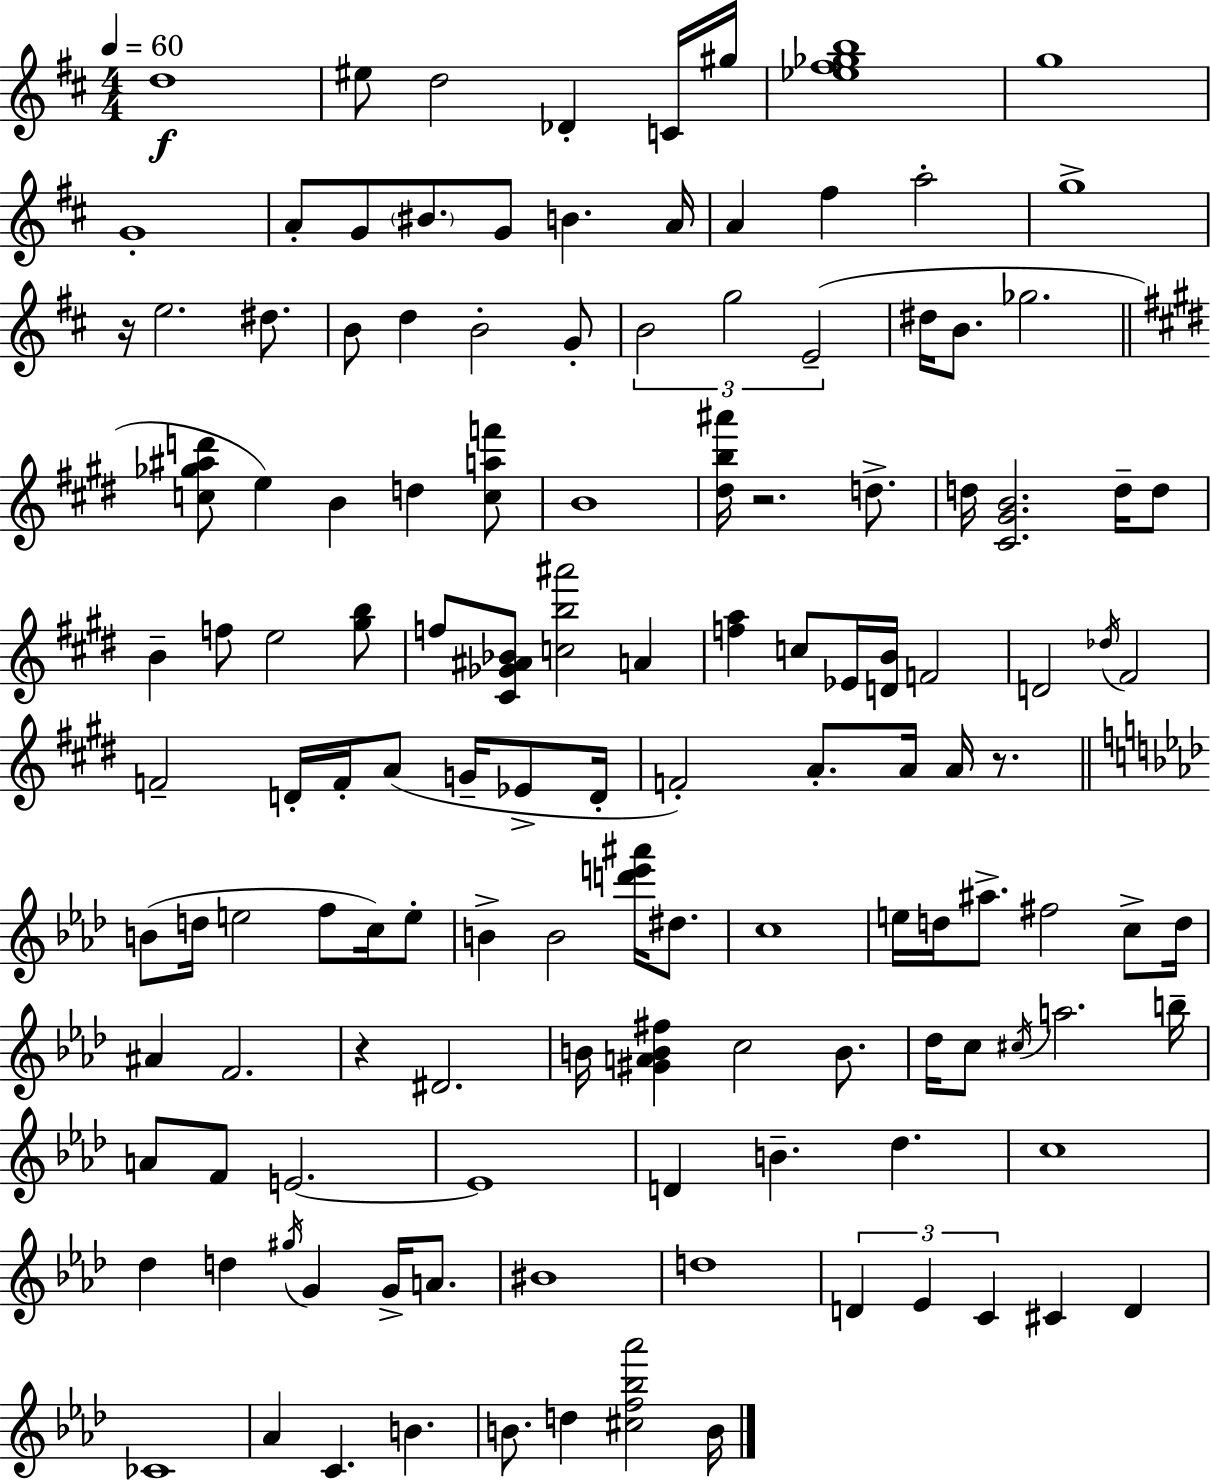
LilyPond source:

{
  \clef treble
  \numericTimeSignature
  \time 4/4
  \key d \major
  \tempo 4 = 60
  d''1\f | eis''8 d''2 des'4-. c'16 gis''16 | <ees'' fis'' ges'' b''>1 | g''1 | \break g'1-. | a'8-. g'8 \parenthesize bis'8. g'8 b'4. a'16 | a'4 fis''4 a''2-. | g''1-> | \break r16 e''2. dis''8. | b'8 d''4 b'2-. g'8-. | \tuplet 3/2 { b'2 g''2 e'2--( } | dis''16 b'8. ges''2. | \break \bar "||" \break \key e \major <c'' ges'' ais'' d'''>8 e''4) b'4 d''4 <c'' a'' f'''>8 | b'1 | <dis'' b'' ais'''>16 r2. d''8.-> | d''16 <cis' gis' b'>2. d''16-- d''8 | \break b'4-- f''8 e''2 <gis'' b''>8 | f''8 <cis' ges' ais' bes'>8 <c'' b'' ais'''>2 a'4 | <f'' a''>4 c''8 ees'16 <d' b'>16 f'2 | d'2 \acciaccatura { des''16 } fis'2 | \break f'2-- d'16-. f'16-. a'8( g'16-- ees'8-> d'16-. | f'2-.) a'8.-. a'16 a'16 r8. | \bar "||" \break \key aes \major b'8( d''16 e''2 f''8 c''16) e''8-. | b'4-> b'2 <d''' e''' ais'''>16 dis''8. | c''1 | e''16 d''16 ais''8.-> fis''2 c''8-> d''16 | \break ais'4 f'2. | r4 dis'2. | b'16 <gis' a' b' fis''>4 c''2 b'8. | des''16 c''8 \acciaccatura { cis''16 } a''2. b''16-- | \break a'8 f'8 e'2.~ | e'1 | d'4 b'4.-- des''4. | c''1 | \break des''4 d''4 \acciaccatura { gis''16 } g'4 g'16-> a'8. | bis'1 | d''1 | \tuplet 3/2 { d'4 ees'4 c'4 } cis'4 d'4 | \break ces'1 | aes'4 c'4. b'4. | b'8. d''4 <cis'' f'' bes'' aes'''>2 b'16 | \bar "|."
}